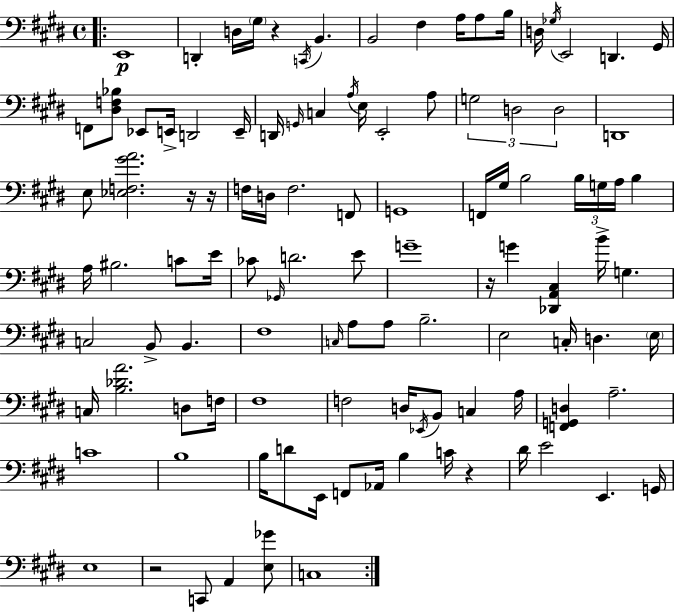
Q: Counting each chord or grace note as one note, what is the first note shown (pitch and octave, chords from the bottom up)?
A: E2